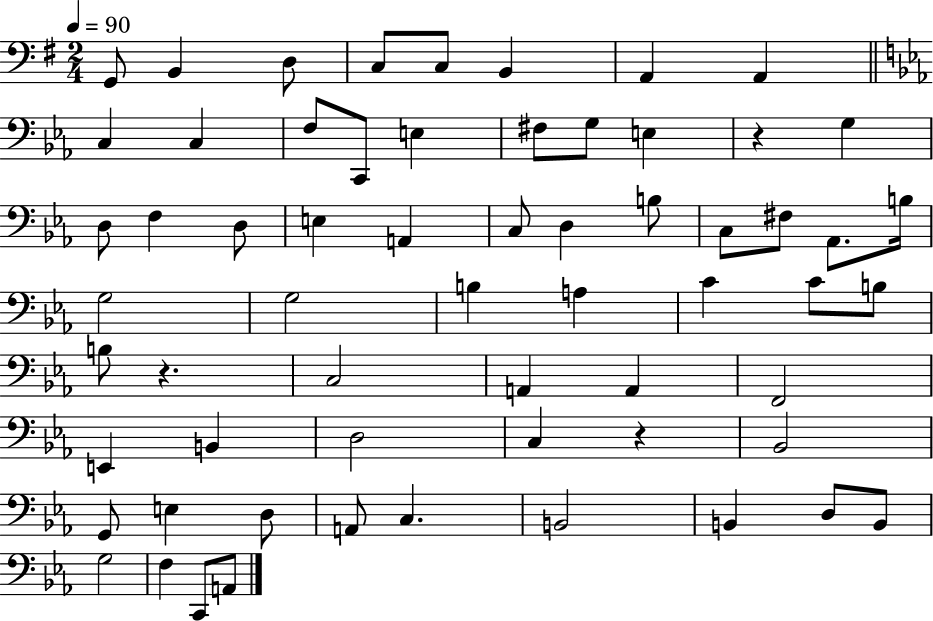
G2/e B2/q D3/e C3/e C3/e B2/q A2/q A2/q C3/q C3/q F3/e C2/e E3/q F#3/e G3/e E3/q R/q G3/q D3/e F3/q D3/e E3/q A2/q C3/e D3/q B3/e C3/e F#3/e Ab2/e. B3/s G3/h G3/h B3/q A3/q C4/q C4/e B3/e B3/e R/q. C3/h A2/q A2/q F2/h E2/q B2/q D3/h C3/q R/q Bb2/h G2/e E3/q D3/e A2/e C3/q. B2/h B2/q D3/e B2/e G3/h F3/q C2/e A2/e